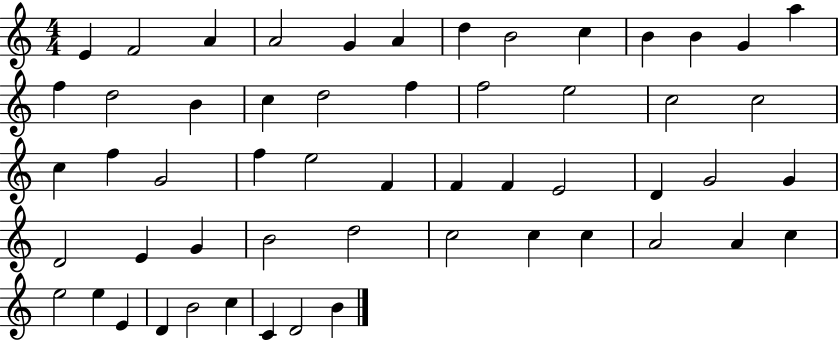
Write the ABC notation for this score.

X:1
T:
M:4/4
L:1/8
K:C
E2 F4 A2 | A4 G2 A2 | d2 B4 c2 | B2 B2 G2 a2 |
f2 d4 B2 | c2 d4 f2 | f4 e4 | c4 c4 |
c2 f2 G4 | f2 e4 F2 | F2 F2 E4 | D2 G4 G2 |
D4 E2 G2 | B4 d4 | c4 c2 c2 | A4 A2 c2 |
e4 e2 E2 | D2 B4 c2 | C2 D4 B2 |]